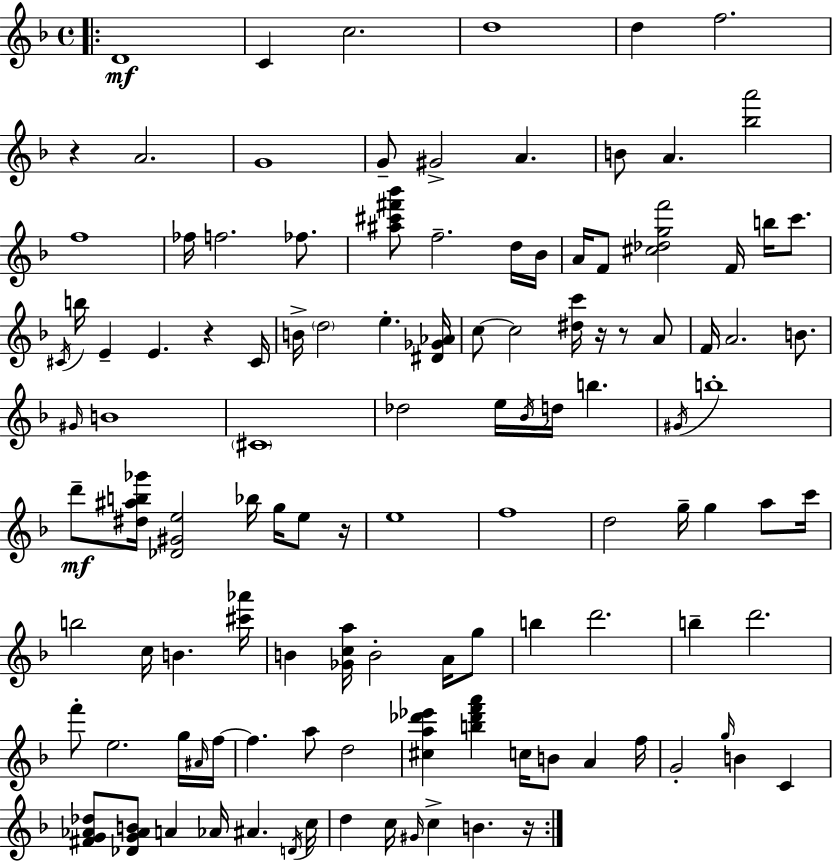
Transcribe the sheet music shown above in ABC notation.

X:1
T:
M:C
L:1/8
K:Dm
|: !mf!D8 | C2 c6 | d8 | d2 f6 |
z2 A6 | G8 | !tenuto!G !accent!^G4 A3 | =B A3 [_ba']4 |
f8 | _f/2 =f6 _f3/2 | [^a^c'^f'b'] !tenuto!=f6 d/2 B/2 | A/2 F [^c_dgf']4 F/2 =b/2 =c'3/2 |
{/^C/2} =b/2 !tenuto!E2 E3 z2 ^C/2 | !accent!=B/2 d4 .e3 [^D_G_A]/2 | c- c4 [^dc']/2 z/2 z A | F/2 A6 =B3/2 |
{^G/2} =B8 | ^C8 | _d4 e/2 {/B/2} =d/2 =b3 | {/^G/2} .=b8 |
!mf!!tenuto!d' [^d^a=b_g']/2 [_D^Ge]4 _b/2 =g/2 e z/2 | e8 | f8 | d4 !tenuto!g/2 g2 a c'/2 |
=b4 c/2 =B3 [^c'_a']/2 | =B2 [_Gca]/2 .=B4 A/2 =g | =b2 d'6 | !tenuto!=b2 d'6 |
.f' e6 g/2 {^A/2} f/2- | f3 a d4 | [^ca_d'_e']2 [=b_d'f'a']2 =c/2 =B A2 f/2 | .G4 {g/2} =B2 C2 |
[^FG_A_d] [_DG_A=B] =A2 _A/2 ^A3 {/=D/2} c/2 | d2 c/2 {^G/2} !accent!c2 =B3 z/2 :|